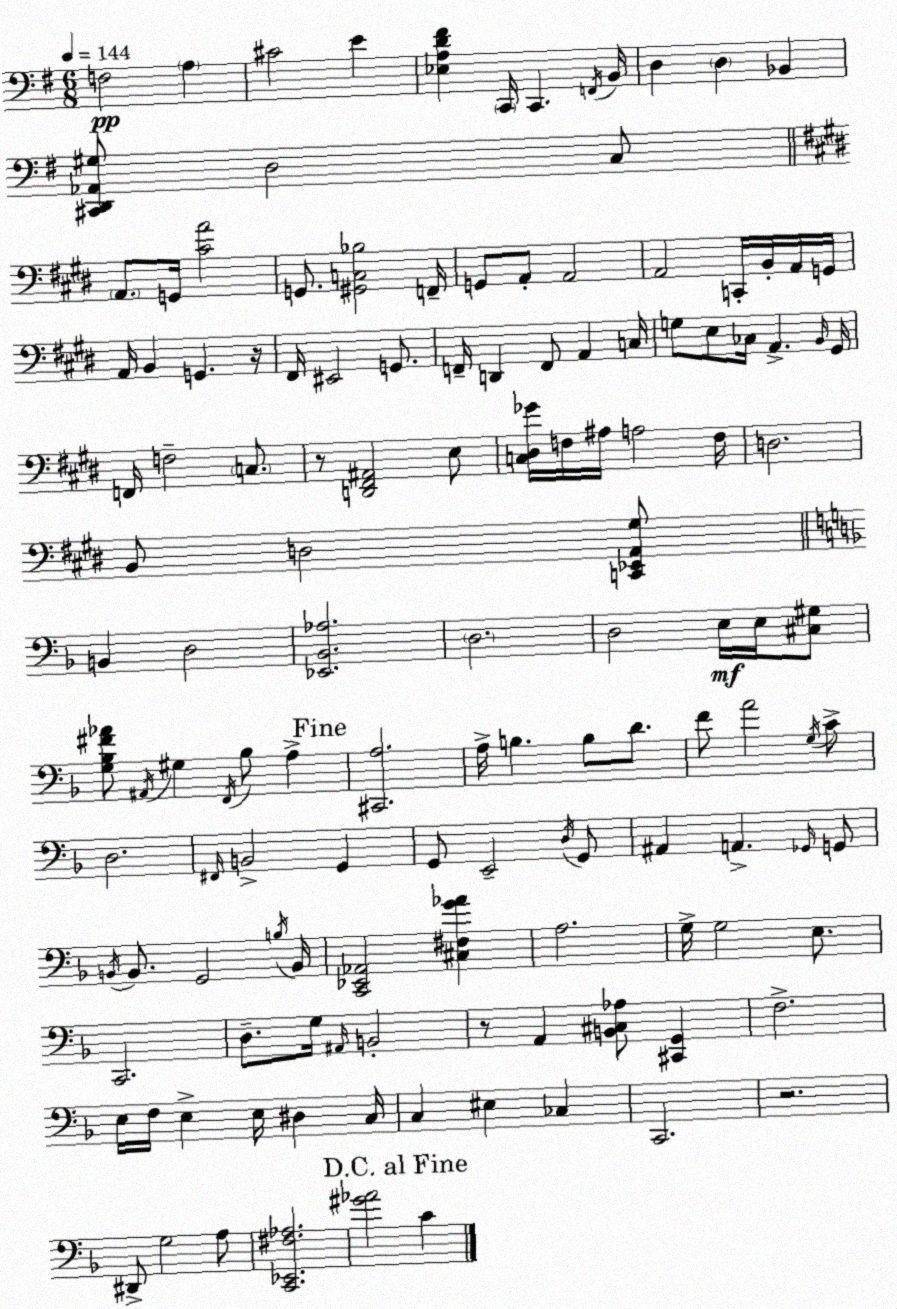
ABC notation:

X:1
T:
M:6/8
L:1/8
Q:1/4=144
K:Em clef=bass
!pp!=F,4 A,2 | ^C4 E2 | [_E,A,DF]2 C,,/2 C,,3 {/=F,,/2} B,,/2 | D,2 D,2 _B,,2 |
[^C,,D,,_A,,^G,] D,4 =C, ||
K:E clef=bass
A,,3/2 =G,,/2 [CA]4 | =G,,3/2 [^G,,=C,_B,]4 !tenuto!=F,,/2 | =G,, .A,, A,,4 | A,,4 .=C,,/2 .B,,/2 A,,/2 =G,,/2 |
A,,/2 B,,2 =G,,3 z/2 | F,,/2 ^E,,4 =G,,3/2 | !tenuto!=F,,/2 =D,,2 =F,, A,,2 =C,/2 | =G, E, _C,/2 !accent!A,,3 {B,,/2} ^G,,/2 |
=F,,/2 !tenuto!=F,4 =C,3/2 | z [=D,,F,,^A,,]4 E, | [=C,D,_G]/2 =F,/2 ^A,/2 =A,4 =F,/2 | =D,6 |
B,, =D,4 [=C,,_E,,A,,G,] ||
K:Dm clef=bass
=B,,2 D,4 | [_E,,B,,_A,]6 | D,6 | D,4 !mf!E,/2 E,/2 [^C,^G,] |
[G,B,^F_A] {/^A,,/2} ^G,2 {/=F,,/2} B, !accent!=A,2 "^Fine"| [^C,,A,]6 | !accent!A,/2 =B,3 =B, D3/2 | F A4 {/G,/2} !accent!C |
D,6 | {^F,,/2} !accent!=B,,4 G,,2 | G,, !tenuto!E,,4 {/D,/2} G,, | ^A,,2 !accent!=A,,3 {_G,,/2} =G,, |
{/=B,,/2} =B,,3/2 G,,4 {/=B,/2} =B,,/2 | [C,,_E,,_A,,]4 [^C,^F,G_A]2 | A,6 | !accent!G,/2 G,4 E,3/2 |
C,,6 | !tenuto!D,3/2 G,/2 {^A,,/2} .=B,,4 | z A,,2 [=B,,^C,_A,] [^C,,G,,]2 | !accent!F,6 |
E,/2 F,/2 !accent!E,2 E,/2 ^D,2 C,/2 | C,2 ^E,2 _C,2 | C,,6 | z6 |
!accent!^D,, G,4 A, | [C,,_E,,^F,_A,]6 | [^G_A]4 C2 "^D.C. al Fine"|]